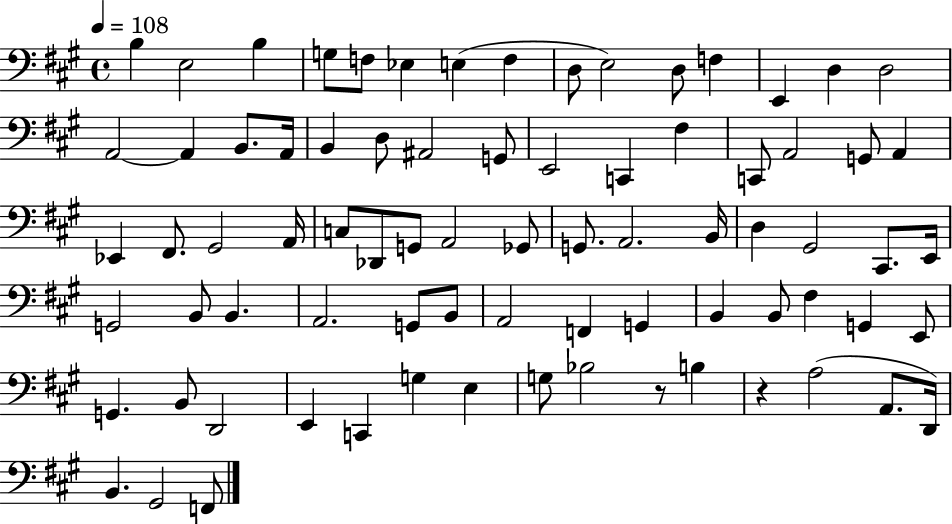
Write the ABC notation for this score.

X:1
T:
M:C
L:1/8
Q:1/4=108
K:A clef=bass
B,2 E,4 B,2 | =G, =F, _E,2 (=E,2 =F,2 | D, E,4) D, =F,2 | E,,2 D,2 D,4 |
A,,4- A,,2 B,,3/2 A,,/2 | B,,2 D, ^A,,4 =G,, | E,,4 =C,,2 F,2 | =C,, A,,4 =G,, A,,2 |
_E,,2 F,,3/2 G,,4 A,,/2 | =C, _D,, =G,, A,,4 _G,, | =G,,3/2 A,,6 B,,/2 | D,2 G,,4 C,,3/2 E,,/2 |
=G,,4 B,, B,,3 | A,,6 =G,, B,, | A,,4 =F,,2 =G,,2 | B,,2 B,, F,2 =G,,2 E,, |
=G,,3 B,, D,,4 | E,,2 =C,,2 =G,2 E,2 | =G, _B,4 z =B,2 | z2 (A,4 A,,3/2 D,,/2) |
B,,3 G,,4 =F,, |]